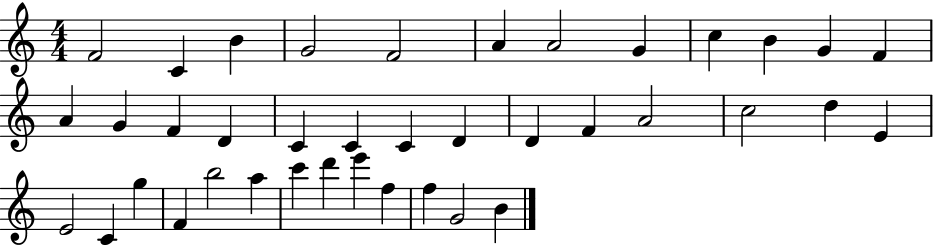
{
  \clef treble
  \numericTimeSignature
  \time 4/4
  \key c \major
  f'2 c'4 b'4 | g'2 f'2 | a'4 a'2 g'4 | c''4 b'4 g'4 f'4 | \break a'4 g'4 f'4 d'4 | c'4 c'4 c'4 d'4 | d'4 f'4 a'2 | c''2 d''4 e'4 | \break e'2 c'4 g''4 | f'4 b''2 a''4 | c'''4 d'''4 e'''4 f''4 | f''4 g'2 b'4 | \break \bar "|."
}